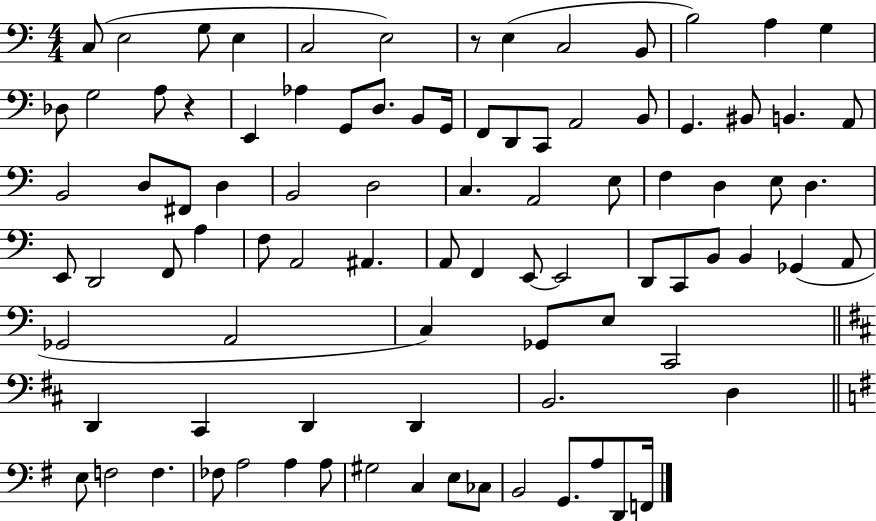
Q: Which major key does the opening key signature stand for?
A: C major